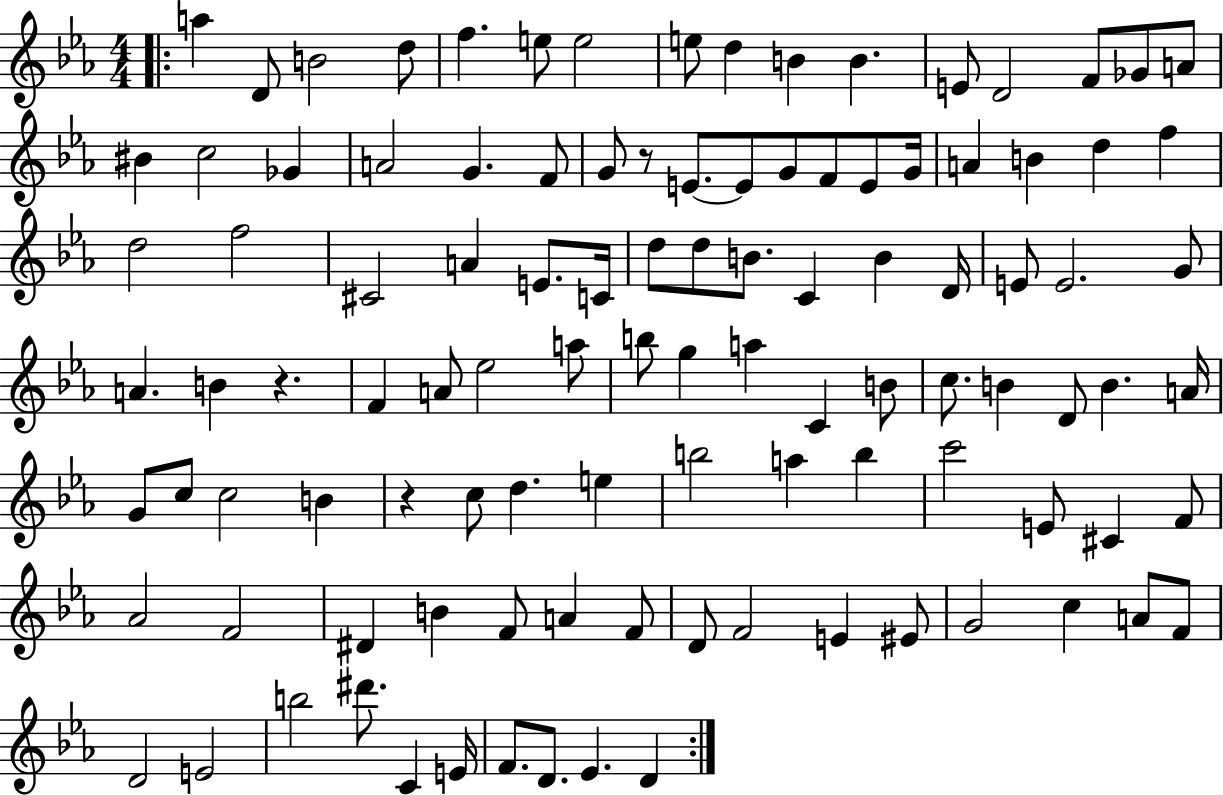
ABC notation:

X:1
T:
M:4/4
L:1/8
K:Eb
|: =a2 D =B4 d | f3 =e =e4 | =e d2 =B2 =B3 | =E D4 F _G =A |
^B2 c4 _G2 | =A4 G3 F | G z =E3/2- =E G F =E G/2 | =A2 =B2 d2 f2 |
d4 f4 | ^C4 =A2 =E3/2 =C/2 | d d =B3/2 C2 =B2 D/2 | =E =E6 G |
=A3 =B2 z3 | F2 =A e4 =a | =b g2 =a2 C2 =B | c3/2 =B2 D =B3 =A/2 |
G c c4 =B2 | z2 c d3 =e2 | =b4 =a2 =b2 | c'4 =E ^C2 F |
A4 F4 | ^D2 =B2 F =A2 F | D F4 =E2 ^E | G4 c2 =A F |
D4 =E4 | =b4 ^d'3/2 C2 =E/2 | F3/2 D3/2 E3 D2 :|